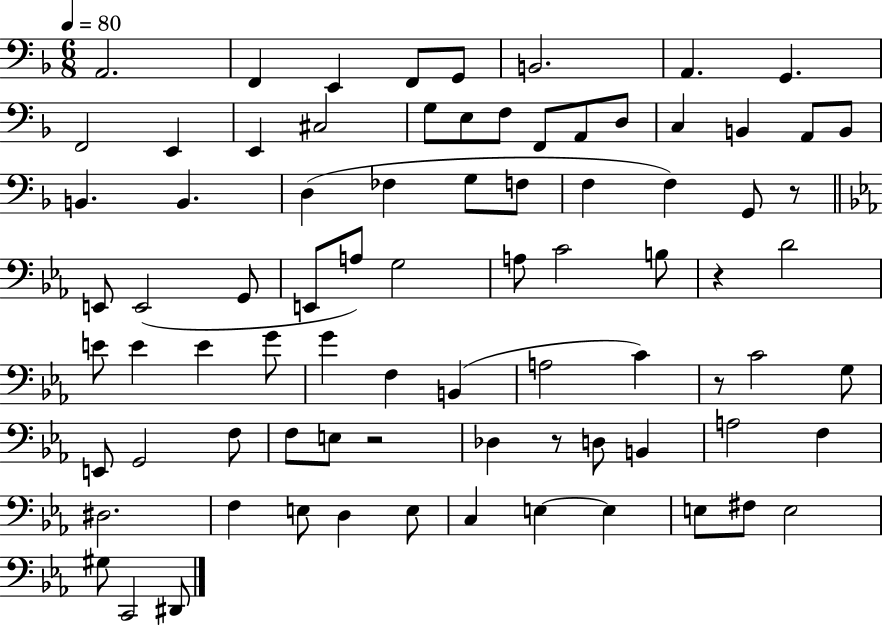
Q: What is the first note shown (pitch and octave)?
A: A2